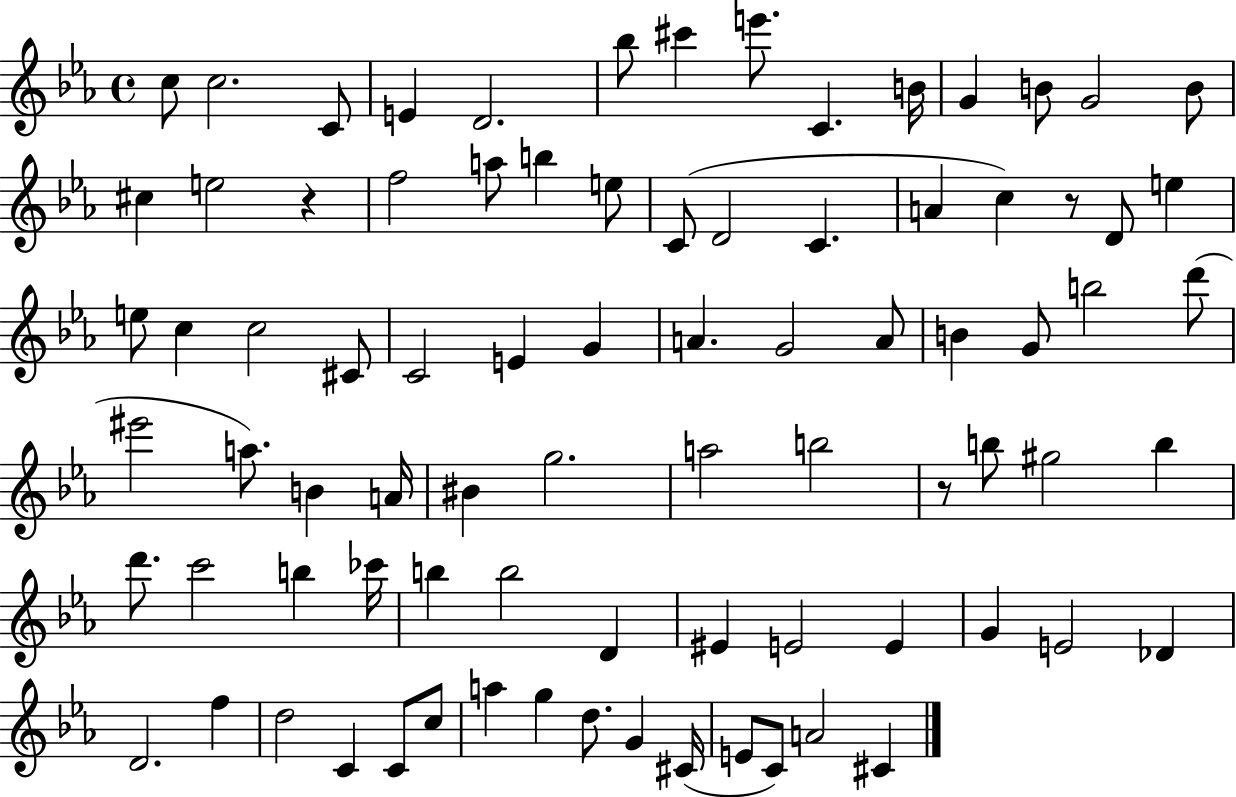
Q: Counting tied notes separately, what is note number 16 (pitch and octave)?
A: E5